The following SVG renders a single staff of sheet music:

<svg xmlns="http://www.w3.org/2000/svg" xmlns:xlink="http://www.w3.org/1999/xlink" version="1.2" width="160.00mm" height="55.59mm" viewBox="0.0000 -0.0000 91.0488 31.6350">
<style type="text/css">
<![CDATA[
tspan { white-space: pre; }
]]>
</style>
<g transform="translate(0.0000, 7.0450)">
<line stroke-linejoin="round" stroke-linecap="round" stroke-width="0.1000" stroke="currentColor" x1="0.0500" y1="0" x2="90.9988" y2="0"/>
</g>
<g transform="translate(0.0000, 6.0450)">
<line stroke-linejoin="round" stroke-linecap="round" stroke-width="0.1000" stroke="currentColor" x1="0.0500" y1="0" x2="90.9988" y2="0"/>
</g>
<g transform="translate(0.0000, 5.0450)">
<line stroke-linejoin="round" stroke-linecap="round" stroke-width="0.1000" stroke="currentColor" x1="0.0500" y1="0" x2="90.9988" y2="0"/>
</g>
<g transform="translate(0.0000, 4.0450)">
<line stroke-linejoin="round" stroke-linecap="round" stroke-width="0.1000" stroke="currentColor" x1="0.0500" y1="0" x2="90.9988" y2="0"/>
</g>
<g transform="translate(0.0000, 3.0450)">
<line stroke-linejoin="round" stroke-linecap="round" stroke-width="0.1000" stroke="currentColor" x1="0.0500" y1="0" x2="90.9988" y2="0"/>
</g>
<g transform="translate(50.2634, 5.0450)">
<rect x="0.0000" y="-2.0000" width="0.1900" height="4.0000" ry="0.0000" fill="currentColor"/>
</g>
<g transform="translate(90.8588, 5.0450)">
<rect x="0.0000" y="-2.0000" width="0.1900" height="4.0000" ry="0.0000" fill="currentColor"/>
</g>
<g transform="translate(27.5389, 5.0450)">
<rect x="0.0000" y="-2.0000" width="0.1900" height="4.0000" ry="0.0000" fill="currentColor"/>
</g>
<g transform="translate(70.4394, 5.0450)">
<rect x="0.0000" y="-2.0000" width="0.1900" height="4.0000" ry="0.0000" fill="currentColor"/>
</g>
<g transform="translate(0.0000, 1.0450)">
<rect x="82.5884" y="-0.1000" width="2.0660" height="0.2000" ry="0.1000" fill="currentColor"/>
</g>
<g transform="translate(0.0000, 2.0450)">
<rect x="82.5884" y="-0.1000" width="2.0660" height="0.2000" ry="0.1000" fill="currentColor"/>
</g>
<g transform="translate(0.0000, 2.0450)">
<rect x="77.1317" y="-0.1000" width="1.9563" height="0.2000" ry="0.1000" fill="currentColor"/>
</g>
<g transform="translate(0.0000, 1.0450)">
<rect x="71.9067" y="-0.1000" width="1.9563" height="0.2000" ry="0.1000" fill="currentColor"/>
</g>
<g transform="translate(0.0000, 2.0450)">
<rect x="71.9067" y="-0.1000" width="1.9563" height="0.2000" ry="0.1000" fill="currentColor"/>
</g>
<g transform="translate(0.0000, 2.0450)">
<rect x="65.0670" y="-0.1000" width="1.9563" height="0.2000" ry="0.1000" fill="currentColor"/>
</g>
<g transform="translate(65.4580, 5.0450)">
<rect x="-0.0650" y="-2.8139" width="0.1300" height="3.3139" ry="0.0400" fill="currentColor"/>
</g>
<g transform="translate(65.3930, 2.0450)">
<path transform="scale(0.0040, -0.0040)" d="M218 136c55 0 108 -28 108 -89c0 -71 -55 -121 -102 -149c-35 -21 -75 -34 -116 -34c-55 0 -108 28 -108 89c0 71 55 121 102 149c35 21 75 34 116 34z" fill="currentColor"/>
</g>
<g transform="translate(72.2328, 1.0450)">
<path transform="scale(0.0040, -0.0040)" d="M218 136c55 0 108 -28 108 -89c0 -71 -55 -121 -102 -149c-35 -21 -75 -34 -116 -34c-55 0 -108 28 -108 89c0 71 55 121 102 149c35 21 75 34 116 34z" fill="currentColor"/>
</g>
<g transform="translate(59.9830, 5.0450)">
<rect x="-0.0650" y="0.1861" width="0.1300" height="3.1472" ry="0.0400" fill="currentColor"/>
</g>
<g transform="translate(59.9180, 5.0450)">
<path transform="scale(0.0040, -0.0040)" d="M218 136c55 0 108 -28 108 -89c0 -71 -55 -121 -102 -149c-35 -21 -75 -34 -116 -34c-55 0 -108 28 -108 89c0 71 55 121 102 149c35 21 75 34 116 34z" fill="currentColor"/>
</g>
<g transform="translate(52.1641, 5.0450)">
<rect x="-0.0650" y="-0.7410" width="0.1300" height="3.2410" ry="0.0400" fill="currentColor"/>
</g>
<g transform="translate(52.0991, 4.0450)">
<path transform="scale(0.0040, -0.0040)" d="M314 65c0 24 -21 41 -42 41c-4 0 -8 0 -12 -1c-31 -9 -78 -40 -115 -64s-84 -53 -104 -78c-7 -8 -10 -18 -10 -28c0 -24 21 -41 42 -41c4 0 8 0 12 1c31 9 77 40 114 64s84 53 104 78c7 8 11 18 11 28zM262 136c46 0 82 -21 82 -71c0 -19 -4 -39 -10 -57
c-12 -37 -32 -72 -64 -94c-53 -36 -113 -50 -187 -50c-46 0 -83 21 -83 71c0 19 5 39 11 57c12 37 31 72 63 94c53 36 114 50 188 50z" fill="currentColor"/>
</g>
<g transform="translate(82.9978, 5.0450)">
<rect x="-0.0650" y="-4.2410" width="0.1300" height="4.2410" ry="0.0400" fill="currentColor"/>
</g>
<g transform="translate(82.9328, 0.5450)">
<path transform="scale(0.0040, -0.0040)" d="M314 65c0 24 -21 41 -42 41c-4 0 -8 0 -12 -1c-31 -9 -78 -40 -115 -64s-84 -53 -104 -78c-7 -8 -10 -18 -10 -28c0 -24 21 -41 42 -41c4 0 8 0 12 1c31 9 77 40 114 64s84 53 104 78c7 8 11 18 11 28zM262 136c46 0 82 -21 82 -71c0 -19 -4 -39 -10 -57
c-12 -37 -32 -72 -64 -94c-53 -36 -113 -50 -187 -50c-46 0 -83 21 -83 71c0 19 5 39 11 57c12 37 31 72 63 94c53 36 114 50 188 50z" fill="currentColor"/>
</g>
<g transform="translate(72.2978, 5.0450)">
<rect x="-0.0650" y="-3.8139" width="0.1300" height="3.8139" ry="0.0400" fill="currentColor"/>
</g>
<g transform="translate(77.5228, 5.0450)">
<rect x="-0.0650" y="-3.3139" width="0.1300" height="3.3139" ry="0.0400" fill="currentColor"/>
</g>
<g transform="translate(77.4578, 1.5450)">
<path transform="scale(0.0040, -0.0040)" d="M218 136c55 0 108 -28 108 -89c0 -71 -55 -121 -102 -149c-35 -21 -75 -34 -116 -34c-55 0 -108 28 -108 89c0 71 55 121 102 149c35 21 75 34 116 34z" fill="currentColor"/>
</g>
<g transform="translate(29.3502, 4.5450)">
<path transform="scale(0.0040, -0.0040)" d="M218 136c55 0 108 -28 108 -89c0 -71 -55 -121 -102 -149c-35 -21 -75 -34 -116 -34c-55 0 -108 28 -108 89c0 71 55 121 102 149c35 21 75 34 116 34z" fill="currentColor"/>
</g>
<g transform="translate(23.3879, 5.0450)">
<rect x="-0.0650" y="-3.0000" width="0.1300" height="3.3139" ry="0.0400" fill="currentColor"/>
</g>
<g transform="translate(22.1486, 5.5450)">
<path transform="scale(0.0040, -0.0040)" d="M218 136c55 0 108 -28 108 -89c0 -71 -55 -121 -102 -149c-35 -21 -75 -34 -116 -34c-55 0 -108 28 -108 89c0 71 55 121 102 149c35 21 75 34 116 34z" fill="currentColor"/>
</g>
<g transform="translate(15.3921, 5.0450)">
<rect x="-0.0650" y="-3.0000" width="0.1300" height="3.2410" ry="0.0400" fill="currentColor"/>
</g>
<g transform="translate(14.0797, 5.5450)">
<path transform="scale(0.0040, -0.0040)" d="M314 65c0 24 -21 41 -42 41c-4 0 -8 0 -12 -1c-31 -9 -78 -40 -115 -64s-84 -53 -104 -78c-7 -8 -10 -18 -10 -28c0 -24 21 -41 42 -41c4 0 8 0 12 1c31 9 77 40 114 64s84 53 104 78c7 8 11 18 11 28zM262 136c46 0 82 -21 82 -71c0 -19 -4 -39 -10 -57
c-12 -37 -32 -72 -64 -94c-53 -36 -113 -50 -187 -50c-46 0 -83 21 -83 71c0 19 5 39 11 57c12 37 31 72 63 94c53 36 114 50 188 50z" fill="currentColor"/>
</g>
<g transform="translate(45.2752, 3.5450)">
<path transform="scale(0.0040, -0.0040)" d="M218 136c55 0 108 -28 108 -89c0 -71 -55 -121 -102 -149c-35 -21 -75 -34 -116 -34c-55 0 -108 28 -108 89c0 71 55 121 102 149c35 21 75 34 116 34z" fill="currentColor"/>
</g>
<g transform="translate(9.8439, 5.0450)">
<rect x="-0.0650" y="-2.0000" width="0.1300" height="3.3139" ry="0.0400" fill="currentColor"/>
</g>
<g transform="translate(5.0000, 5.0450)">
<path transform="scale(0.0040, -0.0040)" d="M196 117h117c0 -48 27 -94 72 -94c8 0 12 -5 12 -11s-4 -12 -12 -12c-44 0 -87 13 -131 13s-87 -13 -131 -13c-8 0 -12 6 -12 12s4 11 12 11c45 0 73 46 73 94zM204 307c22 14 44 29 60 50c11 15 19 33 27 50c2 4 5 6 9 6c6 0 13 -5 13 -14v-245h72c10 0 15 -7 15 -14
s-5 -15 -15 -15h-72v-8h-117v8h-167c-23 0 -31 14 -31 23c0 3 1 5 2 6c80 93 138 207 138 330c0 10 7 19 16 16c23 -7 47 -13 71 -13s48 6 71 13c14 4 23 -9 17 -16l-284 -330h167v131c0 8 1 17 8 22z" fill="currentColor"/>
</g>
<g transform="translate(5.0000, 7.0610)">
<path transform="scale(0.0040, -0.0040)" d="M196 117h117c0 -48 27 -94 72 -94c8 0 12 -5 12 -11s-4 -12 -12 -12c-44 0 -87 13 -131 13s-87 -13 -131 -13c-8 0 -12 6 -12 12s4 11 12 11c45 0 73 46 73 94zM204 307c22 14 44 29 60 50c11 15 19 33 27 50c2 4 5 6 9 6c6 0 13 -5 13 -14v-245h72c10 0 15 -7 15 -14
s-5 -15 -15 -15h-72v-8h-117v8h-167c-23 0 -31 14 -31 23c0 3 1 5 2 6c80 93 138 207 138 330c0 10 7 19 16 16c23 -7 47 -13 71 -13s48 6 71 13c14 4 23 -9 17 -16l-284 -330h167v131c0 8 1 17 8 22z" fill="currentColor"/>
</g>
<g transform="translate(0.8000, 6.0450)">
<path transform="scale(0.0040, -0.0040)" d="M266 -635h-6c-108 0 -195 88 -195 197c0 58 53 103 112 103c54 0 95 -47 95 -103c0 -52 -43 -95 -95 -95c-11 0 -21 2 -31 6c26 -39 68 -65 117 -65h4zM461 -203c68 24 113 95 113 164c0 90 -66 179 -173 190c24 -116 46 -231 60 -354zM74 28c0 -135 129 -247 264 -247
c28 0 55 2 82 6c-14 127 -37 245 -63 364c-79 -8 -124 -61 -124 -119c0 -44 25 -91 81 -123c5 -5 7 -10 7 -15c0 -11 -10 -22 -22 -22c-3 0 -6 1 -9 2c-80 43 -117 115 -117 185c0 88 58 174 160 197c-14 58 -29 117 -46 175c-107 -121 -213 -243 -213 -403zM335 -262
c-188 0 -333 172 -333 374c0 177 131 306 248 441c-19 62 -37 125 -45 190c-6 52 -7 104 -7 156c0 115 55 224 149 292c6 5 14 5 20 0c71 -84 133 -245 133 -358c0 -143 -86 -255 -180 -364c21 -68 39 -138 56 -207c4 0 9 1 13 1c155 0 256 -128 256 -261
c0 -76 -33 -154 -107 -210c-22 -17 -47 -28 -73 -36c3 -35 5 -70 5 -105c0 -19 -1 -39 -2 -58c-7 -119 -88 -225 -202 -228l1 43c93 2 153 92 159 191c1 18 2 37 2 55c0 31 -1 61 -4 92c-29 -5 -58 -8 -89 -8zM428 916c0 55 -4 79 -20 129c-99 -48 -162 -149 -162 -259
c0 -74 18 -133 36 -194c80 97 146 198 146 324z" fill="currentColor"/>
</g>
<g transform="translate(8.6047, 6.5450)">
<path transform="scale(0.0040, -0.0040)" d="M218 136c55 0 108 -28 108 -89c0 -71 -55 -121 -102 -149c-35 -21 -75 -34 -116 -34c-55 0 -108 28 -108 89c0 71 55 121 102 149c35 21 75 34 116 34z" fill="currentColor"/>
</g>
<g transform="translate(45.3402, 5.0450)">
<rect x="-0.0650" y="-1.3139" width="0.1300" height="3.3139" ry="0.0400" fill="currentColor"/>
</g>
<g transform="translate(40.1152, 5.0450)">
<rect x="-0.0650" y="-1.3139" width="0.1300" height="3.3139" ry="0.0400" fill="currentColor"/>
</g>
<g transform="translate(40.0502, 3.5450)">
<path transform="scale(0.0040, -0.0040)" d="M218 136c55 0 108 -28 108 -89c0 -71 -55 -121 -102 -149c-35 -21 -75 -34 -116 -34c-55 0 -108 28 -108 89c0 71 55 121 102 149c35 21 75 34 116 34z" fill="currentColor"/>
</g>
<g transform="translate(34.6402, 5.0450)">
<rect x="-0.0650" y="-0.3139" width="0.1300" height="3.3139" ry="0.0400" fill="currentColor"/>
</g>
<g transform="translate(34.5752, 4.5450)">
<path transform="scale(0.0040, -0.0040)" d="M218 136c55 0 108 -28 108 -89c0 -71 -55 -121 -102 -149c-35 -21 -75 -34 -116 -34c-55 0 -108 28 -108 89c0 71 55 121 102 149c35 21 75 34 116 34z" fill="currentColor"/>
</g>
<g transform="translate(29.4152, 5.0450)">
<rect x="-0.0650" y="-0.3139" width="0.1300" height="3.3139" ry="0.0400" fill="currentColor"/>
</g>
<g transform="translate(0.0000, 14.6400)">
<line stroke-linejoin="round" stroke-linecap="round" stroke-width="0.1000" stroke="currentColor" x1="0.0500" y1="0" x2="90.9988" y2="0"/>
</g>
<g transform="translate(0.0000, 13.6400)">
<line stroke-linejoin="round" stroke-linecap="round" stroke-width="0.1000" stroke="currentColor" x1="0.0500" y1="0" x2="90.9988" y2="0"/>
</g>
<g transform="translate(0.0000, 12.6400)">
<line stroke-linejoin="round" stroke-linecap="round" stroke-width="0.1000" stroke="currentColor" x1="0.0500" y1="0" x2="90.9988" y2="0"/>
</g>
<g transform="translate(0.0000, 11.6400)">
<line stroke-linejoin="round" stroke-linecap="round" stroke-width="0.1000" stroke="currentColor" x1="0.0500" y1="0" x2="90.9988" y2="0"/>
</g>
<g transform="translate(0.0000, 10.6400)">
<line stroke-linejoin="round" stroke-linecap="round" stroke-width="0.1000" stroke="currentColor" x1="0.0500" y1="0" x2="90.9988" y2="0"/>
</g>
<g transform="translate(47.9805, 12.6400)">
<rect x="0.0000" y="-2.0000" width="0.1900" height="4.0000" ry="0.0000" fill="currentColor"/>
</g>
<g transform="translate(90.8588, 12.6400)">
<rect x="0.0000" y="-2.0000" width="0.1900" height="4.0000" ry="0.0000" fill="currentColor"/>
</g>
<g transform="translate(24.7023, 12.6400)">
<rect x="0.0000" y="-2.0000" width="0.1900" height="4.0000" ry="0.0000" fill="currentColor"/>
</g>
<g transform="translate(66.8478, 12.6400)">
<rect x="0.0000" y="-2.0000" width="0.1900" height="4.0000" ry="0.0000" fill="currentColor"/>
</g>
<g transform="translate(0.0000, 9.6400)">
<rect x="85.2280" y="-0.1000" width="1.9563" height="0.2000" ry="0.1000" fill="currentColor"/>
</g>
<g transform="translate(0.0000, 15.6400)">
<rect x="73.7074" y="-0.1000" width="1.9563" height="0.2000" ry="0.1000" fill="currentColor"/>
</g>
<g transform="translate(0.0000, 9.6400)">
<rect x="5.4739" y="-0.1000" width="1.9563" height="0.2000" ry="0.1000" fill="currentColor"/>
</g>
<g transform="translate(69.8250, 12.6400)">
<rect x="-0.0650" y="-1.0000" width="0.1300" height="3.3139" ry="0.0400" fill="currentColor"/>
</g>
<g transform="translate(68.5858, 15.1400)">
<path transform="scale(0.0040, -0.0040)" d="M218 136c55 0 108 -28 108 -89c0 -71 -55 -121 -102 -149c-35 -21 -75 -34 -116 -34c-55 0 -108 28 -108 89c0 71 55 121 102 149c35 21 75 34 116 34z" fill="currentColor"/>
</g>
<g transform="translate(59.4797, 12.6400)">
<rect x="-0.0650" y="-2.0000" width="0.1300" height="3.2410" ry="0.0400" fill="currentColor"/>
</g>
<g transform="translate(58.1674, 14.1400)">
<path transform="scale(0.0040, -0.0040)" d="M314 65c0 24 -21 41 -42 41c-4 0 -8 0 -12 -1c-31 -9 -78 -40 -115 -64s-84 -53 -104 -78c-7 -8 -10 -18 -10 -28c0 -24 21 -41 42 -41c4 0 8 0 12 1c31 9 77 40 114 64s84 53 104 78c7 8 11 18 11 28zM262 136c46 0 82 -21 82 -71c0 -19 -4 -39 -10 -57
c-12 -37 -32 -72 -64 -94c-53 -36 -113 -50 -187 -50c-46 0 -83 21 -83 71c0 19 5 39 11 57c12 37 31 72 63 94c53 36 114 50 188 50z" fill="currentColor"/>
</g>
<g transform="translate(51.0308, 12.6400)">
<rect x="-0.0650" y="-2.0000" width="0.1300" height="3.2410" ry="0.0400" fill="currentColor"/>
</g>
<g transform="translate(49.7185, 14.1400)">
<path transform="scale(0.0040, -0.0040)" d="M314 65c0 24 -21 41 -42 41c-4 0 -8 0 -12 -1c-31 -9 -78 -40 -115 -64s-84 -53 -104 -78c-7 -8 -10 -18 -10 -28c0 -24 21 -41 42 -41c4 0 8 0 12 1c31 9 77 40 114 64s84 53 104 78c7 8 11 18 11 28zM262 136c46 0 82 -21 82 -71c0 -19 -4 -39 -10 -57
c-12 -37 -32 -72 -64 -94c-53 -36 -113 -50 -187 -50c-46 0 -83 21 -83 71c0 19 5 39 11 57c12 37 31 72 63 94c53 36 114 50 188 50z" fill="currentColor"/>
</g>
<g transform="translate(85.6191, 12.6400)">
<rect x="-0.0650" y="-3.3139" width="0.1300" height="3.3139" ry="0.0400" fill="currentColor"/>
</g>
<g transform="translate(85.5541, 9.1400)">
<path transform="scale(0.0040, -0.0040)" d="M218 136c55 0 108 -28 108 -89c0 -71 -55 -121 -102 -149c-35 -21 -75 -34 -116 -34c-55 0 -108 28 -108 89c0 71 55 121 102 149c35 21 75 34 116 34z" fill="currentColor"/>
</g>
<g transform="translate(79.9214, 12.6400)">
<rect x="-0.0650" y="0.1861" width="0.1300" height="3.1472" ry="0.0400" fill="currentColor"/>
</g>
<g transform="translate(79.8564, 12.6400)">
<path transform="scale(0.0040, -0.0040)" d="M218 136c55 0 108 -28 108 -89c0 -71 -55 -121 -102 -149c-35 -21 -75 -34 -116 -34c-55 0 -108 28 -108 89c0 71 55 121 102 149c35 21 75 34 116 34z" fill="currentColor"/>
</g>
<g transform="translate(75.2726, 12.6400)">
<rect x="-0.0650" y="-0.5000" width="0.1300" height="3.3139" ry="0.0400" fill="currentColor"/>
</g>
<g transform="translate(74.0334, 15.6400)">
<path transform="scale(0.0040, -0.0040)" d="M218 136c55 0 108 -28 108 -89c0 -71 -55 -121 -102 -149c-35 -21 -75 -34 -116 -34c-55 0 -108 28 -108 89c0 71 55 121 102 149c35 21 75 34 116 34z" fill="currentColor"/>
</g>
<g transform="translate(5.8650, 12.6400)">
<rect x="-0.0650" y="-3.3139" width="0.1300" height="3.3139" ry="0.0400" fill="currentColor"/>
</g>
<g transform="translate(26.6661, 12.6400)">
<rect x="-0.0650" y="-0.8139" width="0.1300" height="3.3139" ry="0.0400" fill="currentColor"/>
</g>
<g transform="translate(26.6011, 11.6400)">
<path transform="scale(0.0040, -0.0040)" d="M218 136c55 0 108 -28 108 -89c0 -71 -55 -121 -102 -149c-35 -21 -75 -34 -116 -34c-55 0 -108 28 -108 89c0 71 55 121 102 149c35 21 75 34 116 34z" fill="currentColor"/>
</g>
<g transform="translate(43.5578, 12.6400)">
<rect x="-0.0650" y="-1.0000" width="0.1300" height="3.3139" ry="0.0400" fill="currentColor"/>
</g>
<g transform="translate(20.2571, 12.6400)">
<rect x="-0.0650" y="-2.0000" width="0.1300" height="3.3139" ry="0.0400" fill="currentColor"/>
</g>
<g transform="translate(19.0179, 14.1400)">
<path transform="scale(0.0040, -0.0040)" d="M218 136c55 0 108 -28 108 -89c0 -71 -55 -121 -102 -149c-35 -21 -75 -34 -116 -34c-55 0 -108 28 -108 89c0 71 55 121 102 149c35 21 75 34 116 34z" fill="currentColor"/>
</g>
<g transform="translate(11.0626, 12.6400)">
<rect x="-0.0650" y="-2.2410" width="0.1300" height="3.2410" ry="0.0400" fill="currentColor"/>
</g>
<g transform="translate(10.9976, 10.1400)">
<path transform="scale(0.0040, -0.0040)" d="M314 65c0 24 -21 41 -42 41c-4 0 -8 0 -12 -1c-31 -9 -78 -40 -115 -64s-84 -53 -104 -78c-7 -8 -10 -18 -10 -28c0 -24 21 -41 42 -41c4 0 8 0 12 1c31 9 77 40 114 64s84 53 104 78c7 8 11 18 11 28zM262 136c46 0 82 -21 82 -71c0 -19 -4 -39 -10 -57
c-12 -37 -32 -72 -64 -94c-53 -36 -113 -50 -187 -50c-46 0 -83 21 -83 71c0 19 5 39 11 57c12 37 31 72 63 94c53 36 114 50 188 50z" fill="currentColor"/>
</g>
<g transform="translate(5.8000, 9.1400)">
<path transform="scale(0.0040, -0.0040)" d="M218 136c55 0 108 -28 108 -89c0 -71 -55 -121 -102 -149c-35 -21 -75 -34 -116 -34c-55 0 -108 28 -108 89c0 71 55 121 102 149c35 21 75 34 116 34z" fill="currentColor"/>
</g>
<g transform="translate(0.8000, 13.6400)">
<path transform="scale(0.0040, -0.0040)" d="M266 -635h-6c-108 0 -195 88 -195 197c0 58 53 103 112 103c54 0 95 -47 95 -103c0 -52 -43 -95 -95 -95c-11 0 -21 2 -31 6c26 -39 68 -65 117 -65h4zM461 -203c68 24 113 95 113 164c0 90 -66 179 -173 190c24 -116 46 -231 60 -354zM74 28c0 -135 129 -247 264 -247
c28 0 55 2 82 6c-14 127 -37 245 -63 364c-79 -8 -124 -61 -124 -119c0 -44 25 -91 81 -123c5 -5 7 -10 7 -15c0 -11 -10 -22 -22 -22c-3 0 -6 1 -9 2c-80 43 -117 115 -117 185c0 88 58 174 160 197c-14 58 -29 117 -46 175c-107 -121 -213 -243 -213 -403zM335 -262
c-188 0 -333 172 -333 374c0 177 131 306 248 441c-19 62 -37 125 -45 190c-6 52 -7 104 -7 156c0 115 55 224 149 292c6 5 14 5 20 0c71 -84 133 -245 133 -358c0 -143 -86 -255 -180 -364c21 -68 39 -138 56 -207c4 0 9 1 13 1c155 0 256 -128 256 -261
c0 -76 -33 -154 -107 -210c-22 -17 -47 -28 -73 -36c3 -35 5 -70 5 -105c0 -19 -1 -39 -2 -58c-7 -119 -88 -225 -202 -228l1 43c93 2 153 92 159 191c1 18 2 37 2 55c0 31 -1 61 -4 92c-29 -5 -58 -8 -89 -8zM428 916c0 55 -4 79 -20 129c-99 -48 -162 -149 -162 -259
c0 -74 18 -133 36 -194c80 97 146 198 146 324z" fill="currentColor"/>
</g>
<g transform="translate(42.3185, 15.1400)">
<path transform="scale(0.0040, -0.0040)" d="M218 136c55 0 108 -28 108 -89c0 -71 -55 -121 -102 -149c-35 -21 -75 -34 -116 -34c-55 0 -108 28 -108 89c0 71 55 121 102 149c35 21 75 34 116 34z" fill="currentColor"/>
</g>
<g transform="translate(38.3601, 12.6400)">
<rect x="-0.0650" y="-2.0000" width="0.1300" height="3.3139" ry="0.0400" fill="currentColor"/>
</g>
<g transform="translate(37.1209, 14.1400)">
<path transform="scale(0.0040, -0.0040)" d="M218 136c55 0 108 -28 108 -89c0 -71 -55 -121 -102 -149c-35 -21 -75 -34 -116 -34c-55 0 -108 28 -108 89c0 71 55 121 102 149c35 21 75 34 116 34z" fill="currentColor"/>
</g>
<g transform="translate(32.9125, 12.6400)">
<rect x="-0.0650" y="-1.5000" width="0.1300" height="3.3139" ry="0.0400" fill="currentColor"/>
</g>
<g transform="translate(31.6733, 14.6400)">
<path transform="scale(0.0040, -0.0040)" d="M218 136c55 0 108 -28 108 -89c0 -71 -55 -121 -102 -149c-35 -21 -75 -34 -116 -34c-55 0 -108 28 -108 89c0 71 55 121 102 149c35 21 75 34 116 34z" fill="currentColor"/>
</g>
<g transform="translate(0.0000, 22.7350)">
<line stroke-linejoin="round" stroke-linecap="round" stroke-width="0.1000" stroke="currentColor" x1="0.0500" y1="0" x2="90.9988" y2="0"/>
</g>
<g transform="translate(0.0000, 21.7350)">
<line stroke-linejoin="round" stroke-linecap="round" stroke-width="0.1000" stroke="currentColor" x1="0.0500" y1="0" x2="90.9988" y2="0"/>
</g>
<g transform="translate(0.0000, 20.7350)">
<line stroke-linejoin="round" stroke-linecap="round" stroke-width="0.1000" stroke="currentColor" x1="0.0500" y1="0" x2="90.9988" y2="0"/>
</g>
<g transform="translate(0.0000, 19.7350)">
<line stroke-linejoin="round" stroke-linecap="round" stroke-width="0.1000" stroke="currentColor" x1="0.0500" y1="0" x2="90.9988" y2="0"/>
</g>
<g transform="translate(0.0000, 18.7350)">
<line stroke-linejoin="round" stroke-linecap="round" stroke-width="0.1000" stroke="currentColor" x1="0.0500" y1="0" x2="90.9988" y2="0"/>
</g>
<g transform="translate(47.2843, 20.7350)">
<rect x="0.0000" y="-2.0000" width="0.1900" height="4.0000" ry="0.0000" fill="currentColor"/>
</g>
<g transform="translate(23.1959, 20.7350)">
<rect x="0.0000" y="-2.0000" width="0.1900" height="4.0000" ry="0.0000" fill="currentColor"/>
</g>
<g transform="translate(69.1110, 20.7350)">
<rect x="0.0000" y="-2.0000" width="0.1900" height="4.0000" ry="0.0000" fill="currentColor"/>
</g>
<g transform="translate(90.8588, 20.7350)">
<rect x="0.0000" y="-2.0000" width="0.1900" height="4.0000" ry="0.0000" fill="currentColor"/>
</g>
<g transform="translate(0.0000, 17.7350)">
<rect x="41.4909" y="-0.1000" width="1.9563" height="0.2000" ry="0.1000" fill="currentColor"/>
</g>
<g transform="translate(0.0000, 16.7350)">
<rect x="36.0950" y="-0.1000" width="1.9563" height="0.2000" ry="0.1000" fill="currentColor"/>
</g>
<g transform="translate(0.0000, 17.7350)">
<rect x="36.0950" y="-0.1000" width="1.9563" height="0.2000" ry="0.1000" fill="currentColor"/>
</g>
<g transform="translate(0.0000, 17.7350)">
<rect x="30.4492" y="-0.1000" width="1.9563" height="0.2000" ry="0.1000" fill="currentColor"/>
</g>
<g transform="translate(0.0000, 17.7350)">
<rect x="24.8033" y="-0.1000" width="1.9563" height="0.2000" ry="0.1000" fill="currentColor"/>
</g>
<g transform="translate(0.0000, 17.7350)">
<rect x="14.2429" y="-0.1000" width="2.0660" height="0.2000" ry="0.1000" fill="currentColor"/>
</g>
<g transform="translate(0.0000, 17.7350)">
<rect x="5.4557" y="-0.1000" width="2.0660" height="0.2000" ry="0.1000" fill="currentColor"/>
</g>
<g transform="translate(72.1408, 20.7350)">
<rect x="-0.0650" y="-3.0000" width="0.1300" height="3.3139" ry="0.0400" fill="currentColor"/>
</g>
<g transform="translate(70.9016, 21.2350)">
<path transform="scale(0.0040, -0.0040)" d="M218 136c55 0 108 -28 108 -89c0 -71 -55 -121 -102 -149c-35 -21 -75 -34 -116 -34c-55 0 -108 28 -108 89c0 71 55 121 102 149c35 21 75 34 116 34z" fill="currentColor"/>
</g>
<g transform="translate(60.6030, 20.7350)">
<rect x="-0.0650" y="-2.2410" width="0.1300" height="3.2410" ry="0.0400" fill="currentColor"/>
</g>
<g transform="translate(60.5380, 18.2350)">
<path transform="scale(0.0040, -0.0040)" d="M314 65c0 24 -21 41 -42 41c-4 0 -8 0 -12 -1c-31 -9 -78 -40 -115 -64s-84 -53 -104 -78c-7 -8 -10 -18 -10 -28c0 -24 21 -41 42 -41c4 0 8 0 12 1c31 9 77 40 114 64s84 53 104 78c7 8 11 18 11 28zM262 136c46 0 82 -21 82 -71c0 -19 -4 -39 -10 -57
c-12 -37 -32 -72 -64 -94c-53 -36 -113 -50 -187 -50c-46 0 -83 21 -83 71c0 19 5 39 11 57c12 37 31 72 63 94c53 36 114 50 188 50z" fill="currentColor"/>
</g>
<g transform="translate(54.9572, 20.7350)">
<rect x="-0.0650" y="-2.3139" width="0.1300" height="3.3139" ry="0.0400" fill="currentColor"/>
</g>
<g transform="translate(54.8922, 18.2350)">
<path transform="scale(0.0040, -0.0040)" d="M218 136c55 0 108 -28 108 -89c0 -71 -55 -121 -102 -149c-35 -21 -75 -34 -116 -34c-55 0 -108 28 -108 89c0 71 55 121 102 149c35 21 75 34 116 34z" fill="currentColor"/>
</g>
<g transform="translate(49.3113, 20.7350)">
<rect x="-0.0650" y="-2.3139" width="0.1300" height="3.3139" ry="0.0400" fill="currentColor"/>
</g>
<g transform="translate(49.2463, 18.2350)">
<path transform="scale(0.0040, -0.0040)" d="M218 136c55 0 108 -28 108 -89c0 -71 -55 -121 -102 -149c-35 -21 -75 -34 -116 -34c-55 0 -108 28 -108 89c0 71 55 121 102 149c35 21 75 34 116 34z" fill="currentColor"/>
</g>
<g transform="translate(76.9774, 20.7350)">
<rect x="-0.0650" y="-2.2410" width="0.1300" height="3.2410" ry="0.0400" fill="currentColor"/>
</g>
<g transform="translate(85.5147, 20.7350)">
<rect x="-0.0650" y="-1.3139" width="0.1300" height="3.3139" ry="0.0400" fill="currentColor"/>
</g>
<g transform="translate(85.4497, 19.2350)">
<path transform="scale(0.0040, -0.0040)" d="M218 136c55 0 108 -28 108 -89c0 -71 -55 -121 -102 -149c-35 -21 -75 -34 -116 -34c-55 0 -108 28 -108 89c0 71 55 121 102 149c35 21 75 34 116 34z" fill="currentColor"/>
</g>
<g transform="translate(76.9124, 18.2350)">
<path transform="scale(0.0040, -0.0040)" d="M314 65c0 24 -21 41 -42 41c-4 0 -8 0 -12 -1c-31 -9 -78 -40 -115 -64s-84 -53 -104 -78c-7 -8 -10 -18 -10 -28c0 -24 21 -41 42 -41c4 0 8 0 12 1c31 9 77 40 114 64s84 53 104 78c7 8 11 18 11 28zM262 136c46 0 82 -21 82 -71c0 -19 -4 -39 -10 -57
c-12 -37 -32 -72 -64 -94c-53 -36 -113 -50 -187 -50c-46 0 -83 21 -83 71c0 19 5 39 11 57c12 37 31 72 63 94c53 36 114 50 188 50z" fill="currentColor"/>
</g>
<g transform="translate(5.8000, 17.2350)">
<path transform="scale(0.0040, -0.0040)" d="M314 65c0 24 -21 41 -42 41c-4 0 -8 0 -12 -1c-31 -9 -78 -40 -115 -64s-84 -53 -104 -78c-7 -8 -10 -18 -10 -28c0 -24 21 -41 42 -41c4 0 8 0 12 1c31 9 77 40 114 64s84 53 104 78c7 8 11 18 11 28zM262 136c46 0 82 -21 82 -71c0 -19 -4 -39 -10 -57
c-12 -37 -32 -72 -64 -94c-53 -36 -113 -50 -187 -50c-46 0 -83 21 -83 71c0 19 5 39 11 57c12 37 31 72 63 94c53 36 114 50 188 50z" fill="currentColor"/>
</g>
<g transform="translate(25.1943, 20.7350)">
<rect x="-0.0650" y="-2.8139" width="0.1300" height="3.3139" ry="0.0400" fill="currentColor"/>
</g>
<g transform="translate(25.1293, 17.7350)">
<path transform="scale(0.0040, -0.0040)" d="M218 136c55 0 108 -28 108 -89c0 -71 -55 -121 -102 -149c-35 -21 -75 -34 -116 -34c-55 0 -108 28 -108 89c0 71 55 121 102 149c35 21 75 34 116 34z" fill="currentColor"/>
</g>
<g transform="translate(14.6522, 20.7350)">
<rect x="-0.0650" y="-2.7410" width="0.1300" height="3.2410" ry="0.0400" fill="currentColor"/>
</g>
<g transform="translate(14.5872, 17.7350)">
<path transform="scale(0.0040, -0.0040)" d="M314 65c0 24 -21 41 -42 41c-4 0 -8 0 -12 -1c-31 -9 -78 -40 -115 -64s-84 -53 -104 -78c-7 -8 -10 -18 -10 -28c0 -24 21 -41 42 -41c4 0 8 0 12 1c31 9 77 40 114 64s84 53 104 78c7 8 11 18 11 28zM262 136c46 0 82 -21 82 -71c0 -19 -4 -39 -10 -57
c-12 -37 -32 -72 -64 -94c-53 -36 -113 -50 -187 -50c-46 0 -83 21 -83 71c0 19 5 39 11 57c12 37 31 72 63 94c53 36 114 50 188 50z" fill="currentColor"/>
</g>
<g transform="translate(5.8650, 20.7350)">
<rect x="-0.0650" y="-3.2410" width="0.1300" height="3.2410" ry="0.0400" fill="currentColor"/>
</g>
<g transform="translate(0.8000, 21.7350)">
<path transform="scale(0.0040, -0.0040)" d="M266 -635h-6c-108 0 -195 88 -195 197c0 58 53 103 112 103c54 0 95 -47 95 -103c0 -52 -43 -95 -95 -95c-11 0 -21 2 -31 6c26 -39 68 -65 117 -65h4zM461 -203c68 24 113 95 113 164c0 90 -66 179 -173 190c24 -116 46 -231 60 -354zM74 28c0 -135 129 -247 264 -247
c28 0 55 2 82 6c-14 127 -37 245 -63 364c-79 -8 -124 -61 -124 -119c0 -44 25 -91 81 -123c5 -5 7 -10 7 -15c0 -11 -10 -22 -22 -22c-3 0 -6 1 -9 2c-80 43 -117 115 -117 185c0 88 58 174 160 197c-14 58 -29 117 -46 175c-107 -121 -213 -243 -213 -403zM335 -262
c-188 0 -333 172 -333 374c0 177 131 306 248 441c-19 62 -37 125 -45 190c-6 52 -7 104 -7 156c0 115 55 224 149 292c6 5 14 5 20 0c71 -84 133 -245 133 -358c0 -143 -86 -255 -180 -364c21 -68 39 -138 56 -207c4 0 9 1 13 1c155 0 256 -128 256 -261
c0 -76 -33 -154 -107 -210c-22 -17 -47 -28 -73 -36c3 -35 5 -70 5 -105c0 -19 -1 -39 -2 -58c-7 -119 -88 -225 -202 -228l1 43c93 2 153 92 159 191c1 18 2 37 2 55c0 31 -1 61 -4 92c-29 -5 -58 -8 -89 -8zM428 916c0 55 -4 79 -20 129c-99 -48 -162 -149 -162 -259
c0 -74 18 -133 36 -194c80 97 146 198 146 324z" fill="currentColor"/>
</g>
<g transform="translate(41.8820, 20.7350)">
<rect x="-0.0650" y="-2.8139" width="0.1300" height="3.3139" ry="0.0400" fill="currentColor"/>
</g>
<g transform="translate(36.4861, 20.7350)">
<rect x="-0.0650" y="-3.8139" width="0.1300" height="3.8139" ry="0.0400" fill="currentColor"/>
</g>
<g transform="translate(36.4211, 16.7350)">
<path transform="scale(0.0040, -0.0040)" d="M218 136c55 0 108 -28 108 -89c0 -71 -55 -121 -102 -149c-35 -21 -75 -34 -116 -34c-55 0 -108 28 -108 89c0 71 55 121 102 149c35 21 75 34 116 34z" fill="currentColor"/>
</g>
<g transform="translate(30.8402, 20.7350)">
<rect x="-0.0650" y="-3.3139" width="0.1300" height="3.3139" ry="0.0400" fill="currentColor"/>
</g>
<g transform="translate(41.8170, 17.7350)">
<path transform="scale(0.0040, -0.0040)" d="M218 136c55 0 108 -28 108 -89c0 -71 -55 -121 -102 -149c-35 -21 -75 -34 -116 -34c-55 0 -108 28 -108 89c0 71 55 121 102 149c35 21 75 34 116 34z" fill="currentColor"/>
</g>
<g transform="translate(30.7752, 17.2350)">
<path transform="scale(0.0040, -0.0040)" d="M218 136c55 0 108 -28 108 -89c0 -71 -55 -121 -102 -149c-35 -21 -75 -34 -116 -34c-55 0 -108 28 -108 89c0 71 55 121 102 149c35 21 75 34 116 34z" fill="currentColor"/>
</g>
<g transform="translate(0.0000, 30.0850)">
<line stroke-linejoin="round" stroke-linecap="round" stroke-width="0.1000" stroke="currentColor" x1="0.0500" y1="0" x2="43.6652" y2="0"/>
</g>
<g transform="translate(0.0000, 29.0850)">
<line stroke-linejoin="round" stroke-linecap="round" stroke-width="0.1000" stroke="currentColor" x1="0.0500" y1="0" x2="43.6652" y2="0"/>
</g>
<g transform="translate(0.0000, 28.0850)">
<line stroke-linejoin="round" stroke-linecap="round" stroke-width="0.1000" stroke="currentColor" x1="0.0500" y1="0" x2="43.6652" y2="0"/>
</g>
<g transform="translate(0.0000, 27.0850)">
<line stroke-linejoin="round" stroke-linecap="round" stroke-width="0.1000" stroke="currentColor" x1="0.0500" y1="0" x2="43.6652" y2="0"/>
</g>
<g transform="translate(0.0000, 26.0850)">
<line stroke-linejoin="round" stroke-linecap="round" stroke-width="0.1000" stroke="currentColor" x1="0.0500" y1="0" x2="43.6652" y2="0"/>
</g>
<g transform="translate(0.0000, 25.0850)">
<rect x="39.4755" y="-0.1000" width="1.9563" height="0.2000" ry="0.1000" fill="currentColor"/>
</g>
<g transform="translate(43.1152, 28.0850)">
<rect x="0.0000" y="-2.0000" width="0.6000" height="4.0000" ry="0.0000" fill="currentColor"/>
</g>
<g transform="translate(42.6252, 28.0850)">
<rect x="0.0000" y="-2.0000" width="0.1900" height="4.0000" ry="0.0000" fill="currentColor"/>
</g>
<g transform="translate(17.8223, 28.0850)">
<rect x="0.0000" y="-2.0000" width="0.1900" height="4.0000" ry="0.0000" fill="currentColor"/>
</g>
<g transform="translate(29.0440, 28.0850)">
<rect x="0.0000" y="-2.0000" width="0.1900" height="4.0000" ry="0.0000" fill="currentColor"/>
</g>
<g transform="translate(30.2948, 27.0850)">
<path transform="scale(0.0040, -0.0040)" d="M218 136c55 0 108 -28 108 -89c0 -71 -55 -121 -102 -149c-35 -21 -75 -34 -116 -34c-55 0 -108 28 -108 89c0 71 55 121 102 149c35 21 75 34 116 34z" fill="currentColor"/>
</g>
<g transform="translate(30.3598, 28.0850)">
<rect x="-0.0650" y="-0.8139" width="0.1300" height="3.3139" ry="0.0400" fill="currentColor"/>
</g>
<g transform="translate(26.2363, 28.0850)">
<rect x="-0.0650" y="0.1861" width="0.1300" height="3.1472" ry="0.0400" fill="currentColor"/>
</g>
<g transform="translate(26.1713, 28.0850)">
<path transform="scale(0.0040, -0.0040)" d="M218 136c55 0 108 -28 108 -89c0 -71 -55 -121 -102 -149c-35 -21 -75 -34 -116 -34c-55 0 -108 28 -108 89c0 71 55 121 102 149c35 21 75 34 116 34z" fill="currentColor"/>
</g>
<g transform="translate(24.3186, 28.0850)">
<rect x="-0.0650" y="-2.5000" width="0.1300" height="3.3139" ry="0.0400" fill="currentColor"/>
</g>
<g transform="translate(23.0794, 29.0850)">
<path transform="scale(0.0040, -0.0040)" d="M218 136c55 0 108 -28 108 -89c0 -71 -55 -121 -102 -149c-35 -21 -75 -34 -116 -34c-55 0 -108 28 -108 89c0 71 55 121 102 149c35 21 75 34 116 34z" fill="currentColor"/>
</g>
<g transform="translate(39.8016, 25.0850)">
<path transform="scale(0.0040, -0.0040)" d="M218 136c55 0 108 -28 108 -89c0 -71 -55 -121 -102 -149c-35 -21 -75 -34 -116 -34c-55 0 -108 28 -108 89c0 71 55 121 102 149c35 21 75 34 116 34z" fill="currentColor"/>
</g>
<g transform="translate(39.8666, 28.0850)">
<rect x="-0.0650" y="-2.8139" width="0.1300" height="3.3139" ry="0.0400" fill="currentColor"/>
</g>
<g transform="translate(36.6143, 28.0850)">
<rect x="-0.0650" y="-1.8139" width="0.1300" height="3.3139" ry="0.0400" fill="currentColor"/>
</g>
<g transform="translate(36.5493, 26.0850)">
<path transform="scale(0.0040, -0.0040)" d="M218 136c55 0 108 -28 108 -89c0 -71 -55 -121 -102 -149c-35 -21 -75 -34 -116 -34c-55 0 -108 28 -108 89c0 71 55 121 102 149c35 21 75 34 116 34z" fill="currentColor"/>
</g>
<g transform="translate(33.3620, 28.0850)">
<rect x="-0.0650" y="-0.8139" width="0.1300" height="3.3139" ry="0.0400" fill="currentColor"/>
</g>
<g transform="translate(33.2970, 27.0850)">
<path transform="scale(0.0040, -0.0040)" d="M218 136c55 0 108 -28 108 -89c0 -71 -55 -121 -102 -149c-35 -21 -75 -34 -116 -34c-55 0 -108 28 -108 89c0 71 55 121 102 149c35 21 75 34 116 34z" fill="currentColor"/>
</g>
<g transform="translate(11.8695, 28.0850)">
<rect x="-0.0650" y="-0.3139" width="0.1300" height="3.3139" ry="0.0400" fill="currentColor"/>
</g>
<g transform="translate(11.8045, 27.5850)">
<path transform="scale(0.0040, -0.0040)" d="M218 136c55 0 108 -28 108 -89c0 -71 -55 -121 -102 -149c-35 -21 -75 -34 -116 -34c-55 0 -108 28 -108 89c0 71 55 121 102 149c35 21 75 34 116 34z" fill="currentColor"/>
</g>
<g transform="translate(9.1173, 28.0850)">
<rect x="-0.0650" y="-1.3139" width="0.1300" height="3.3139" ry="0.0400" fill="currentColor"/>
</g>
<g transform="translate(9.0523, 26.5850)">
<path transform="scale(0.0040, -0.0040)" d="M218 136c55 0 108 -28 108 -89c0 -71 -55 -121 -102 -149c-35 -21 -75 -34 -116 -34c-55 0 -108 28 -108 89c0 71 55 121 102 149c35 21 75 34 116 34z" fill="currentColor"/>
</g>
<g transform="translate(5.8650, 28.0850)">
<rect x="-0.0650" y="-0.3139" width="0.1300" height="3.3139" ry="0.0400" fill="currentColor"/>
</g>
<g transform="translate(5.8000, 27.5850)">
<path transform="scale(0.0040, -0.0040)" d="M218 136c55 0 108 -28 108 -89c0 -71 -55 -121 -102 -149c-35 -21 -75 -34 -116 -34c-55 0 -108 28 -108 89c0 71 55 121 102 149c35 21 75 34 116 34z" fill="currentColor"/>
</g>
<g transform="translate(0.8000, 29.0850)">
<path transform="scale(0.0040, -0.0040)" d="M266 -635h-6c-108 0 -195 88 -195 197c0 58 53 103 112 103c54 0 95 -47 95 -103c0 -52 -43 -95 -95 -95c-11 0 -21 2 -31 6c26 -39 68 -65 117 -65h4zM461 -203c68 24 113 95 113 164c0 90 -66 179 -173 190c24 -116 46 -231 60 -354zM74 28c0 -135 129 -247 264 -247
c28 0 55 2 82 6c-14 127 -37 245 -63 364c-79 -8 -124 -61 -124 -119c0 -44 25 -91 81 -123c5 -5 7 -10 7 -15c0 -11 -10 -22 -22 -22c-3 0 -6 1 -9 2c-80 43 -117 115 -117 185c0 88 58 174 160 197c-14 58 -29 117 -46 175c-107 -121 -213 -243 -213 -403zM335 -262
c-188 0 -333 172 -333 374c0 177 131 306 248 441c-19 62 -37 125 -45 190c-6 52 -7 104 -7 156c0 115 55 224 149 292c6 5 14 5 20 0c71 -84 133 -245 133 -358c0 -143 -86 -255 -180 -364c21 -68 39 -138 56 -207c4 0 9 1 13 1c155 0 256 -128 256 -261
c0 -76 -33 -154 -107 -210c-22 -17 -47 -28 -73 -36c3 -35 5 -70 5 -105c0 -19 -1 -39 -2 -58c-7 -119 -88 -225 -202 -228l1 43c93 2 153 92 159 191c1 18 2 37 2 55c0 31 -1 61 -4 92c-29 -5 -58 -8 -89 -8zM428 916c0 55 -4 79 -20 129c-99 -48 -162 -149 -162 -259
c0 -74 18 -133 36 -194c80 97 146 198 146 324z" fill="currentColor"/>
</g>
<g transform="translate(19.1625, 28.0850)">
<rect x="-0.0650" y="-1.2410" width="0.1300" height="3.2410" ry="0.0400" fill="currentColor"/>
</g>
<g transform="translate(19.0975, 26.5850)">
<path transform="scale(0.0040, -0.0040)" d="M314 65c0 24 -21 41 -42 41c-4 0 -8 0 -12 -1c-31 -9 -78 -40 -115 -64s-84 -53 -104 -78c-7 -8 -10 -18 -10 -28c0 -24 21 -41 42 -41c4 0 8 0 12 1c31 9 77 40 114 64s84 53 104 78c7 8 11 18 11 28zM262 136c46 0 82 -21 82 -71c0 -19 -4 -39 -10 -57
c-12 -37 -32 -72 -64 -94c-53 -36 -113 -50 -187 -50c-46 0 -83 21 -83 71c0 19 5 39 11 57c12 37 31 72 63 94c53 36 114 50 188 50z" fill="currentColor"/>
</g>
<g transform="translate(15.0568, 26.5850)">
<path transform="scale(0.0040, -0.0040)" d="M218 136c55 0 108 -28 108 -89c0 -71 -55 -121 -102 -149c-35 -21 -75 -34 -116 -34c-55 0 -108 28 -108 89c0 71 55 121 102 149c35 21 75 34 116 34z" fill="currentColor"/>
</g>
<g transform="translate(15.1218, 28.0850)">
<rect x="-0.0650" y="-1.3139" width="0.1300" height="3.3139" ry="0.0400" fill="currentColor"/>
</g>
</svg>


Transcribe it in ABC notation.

X:1
T:
M:4/4
L:1/8
K:C
F2 A4 A2 | c2 c2 e2 e2 | d4 B2 a2 | c'2 b2 d'4 |
b2 g4 F2 | d2 E2 F2 D2 | F4 F4 | D2 C2 B2 b2 |
b4 a4 | a2 b2 c'2 a2 | g2 g2 g4 | A2 g4 e2 |
c2 e2 c2 e2 | e4 G2 B2 | d2 d2 f2 a2 |]